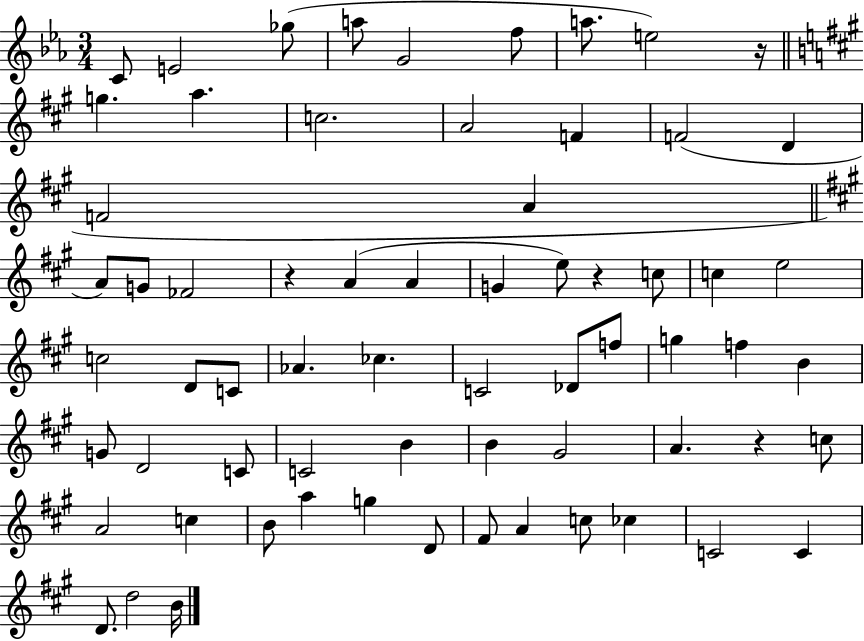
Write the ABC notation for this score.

X:1
T:
M:3/4
L:1/8
K:Eb
C =E4 (_g | =a G4 f | =a3/2 =e4) z/2 ||
K:A
=g3 a3 | =c6 | A4 =F2 | (=F4 D2 |
=F4 A2 ||
K:A
A) =G _F4 | z2 (A2 A2 | =G2 e) z2 =c | =c2 e4 |
=c4 D =C | _A3 _c3 | =C4 _D =f | =g2 =f2 B2 |
=G D4 =C | =C4 B2 | B2 G4 | A3 z2 =c |
A4 =c2 | B a2 =g2 D | F A2 =c _c2 | =C4 =C2 |
D3/2 d4 B/2 |]